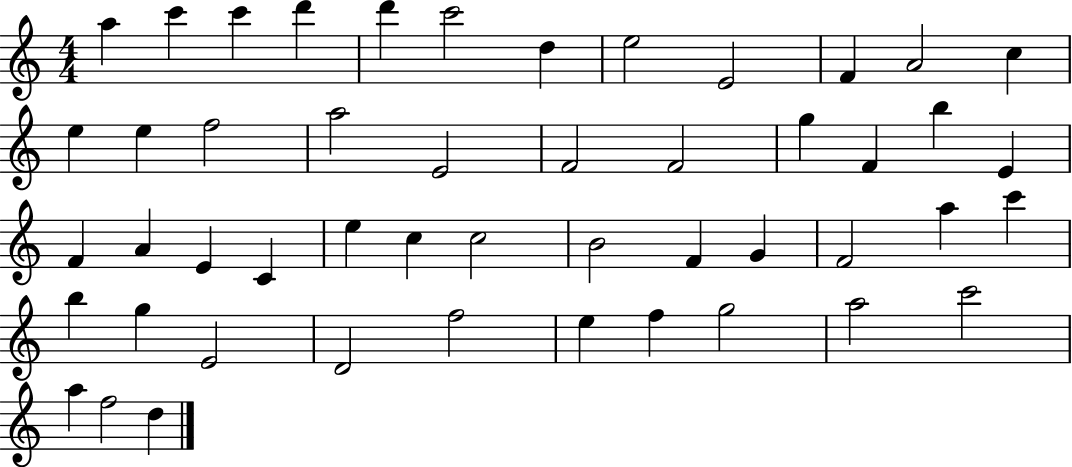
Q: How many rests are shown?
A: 0